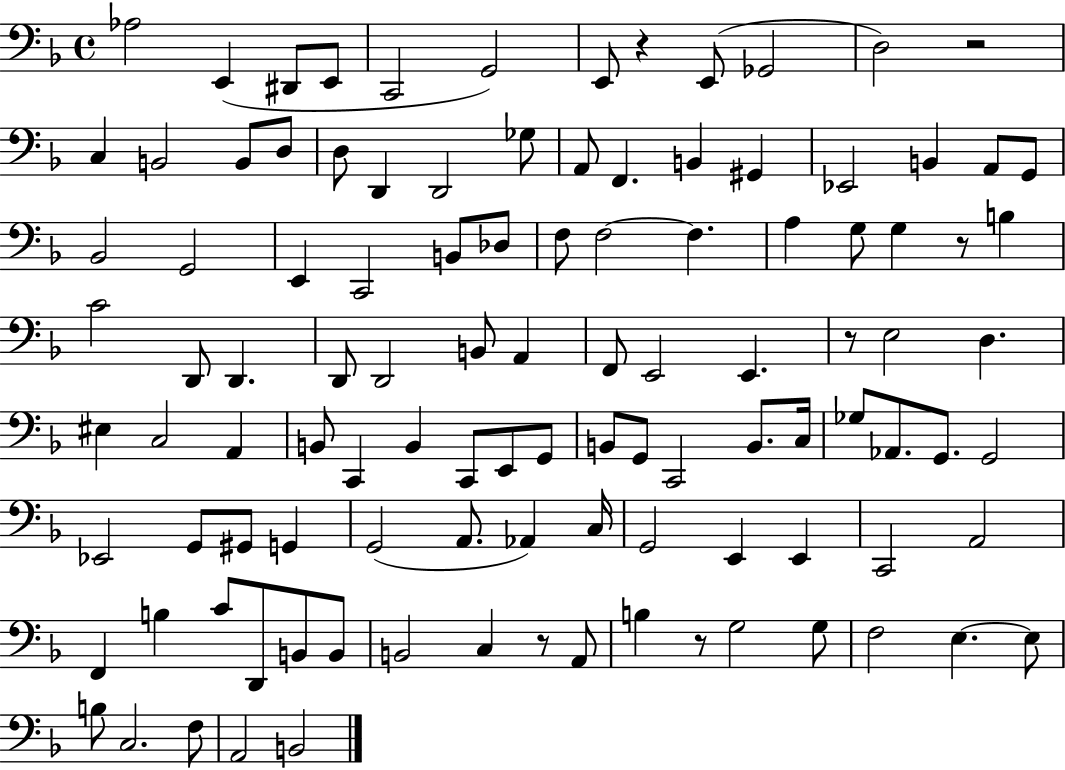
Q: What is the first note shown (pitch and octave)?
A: Ab3